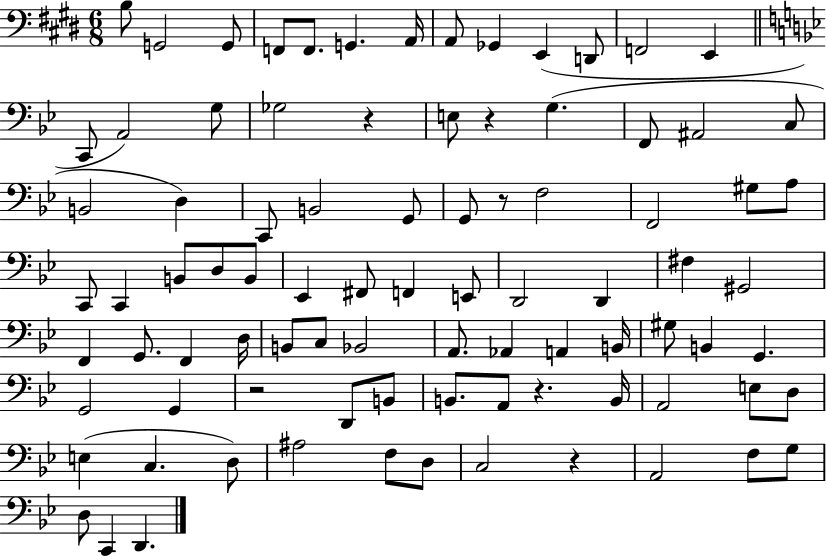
{
  \clef bass
  \numericTimeSignature
  \time 6/8
  \key e \major
  b8 g,2 g,8 | f,8 f,8. g,4. a,16 | a,8 ges,4 e,4( d,8 | f,2 e,4 | \break \bar "||" \break \key bes \major c,8 a,2) g8 | ges2 r4 | e8 r4 g4.( | f,8 ais,2 c8 | \break b,2 d4) | c,8 b,2 g,8 | g,8 r8 f2 | f,2 gis8 a8 | \break c,8 c,4 b,8 d8 b,8 | ees,4 fis,8 f,4 e,8 | d,2 d,4 | fis4 gis,2 | \break f,4 g,8. f,4 d16 | b,8 c8 bes,2 | a,8. aes,4 a,4 b,16 | gis8 b,4 g,4. | \break g,2 g,4 | r2 d,8 b,8 | b,8. a,8 r4. b,16 | a,2 e8 d8 | \break e4( c4. d8) | ais2 f8 d8 | c2 r4 | a,2 f8 g8 | \break d8 c,4 d,4. | \bar "|."
}